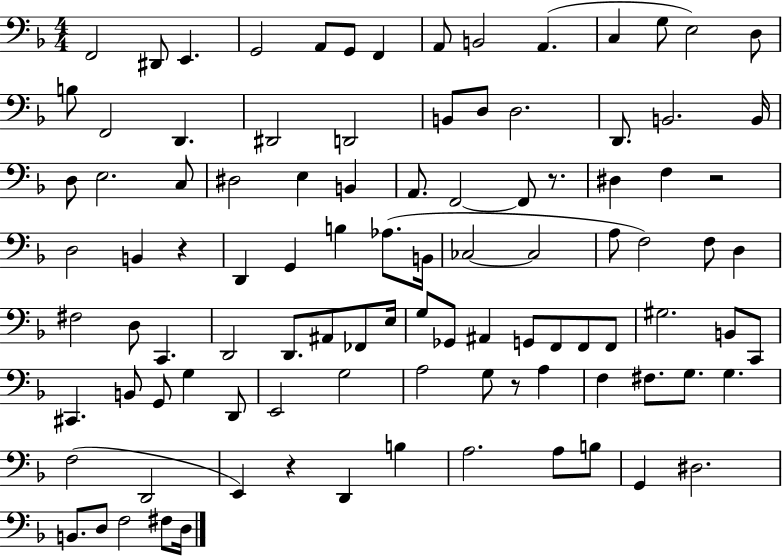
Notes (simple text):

F2/h D#2/e E2/q. G2/h A2/e G2/e F2/q A2/e B2/h A2/q. C3/q G3/e E3/h D3/e B3/e F2/h D2/q. D#2/h D2/h B2/e D3/e D3/h. D2/e. B2/h. B2/s D3/e E3/h. C3/e D#3/h E3/q B2/q A2/e. F2/h F2/e R/e. D#3/q F3/q R/h D3/h B2/q R/q D2/q G2/q B3/q Ab3/e. B2/s Cb3/h Cb3/h A3/e F3/h F3/e D3/q F#3/h D3/e C2/q. D2/h D2/e. A#2/e Fb2/e E3/s G3/e Gb2/e A#2/q G2/e F2/e F2/e F2/e G#3/h. B2/e C2/e C#2/q. B2/e G2/e G3/q D2/e E2/h G3/h A3/h G3/e R/e A3/q F3/q F#3/e. G3/e. G3/q. F3/h D2/h E2/q R/q D2/q B3/q A3/h. A3/e B3/e G2/q D#3/h. B2/e. D3/e F3/h F#3/e D3/s